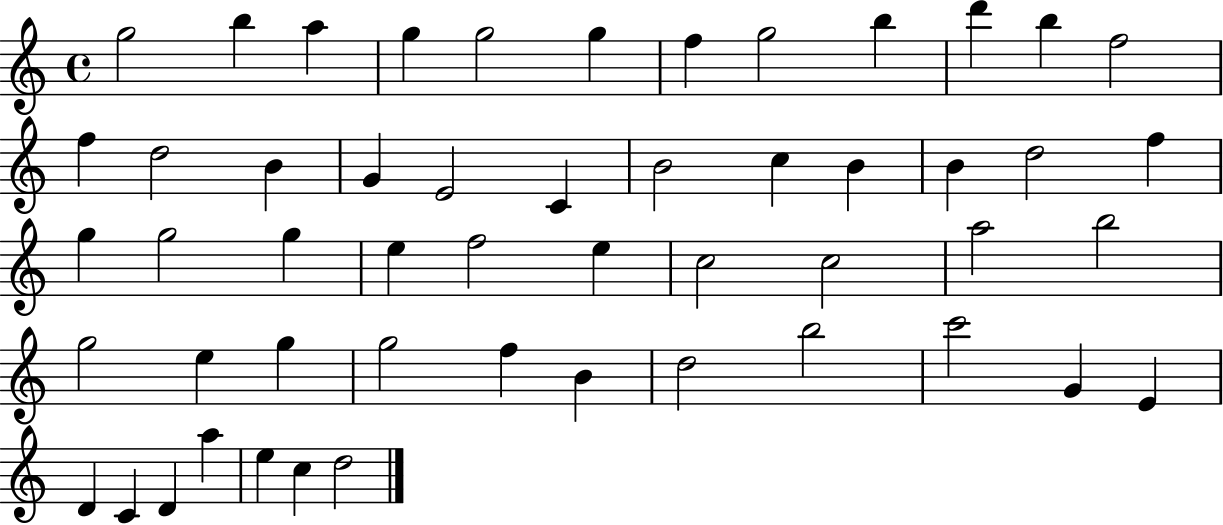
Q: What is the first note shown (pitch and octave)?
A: G5